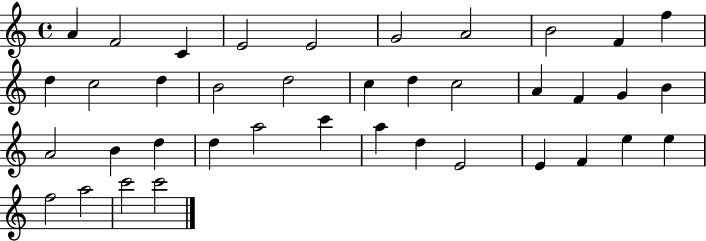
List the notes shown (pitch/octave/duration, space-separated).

A4/q F4/h C4/q E4/h E4/h G4/h A4/h B4/h F4/q F5/q D5/q C5/h D5/q B4/h D5/h C5/q D5/q C5/h A4/q F4/q G4/q B4/q A4/h B4/q D5/q D5/q A5/h C6/q A5/q D5/q E4/h E4/q F4/q E5/q E5/q F5/h A5/h C6/h C6/h